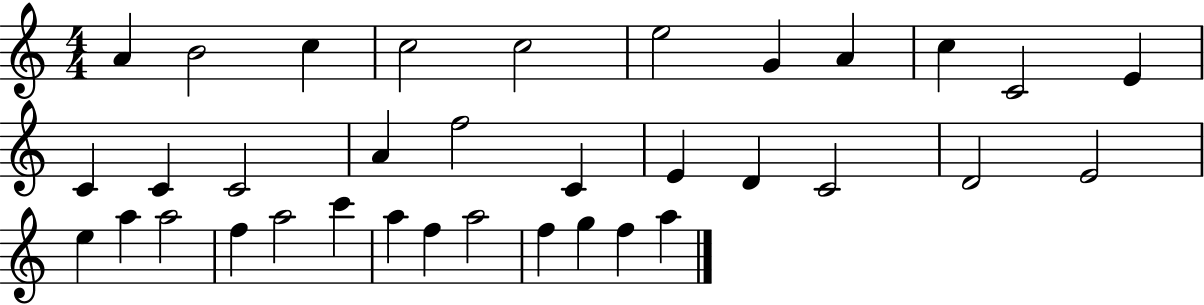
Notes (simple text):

A4/q B4/h C5/q C5/h C5/h E5/h G4/q A4/q C5/q C4/h E4/q C4/q C4/q C4/h A4/q F5/h C4/q E4/q D4/q C4/h D4/h E4/h E5/q A5/q A5/h F5/q A5/h C6/q A5/q F5/q A5/h F5/q G5/q F5/q A5/q